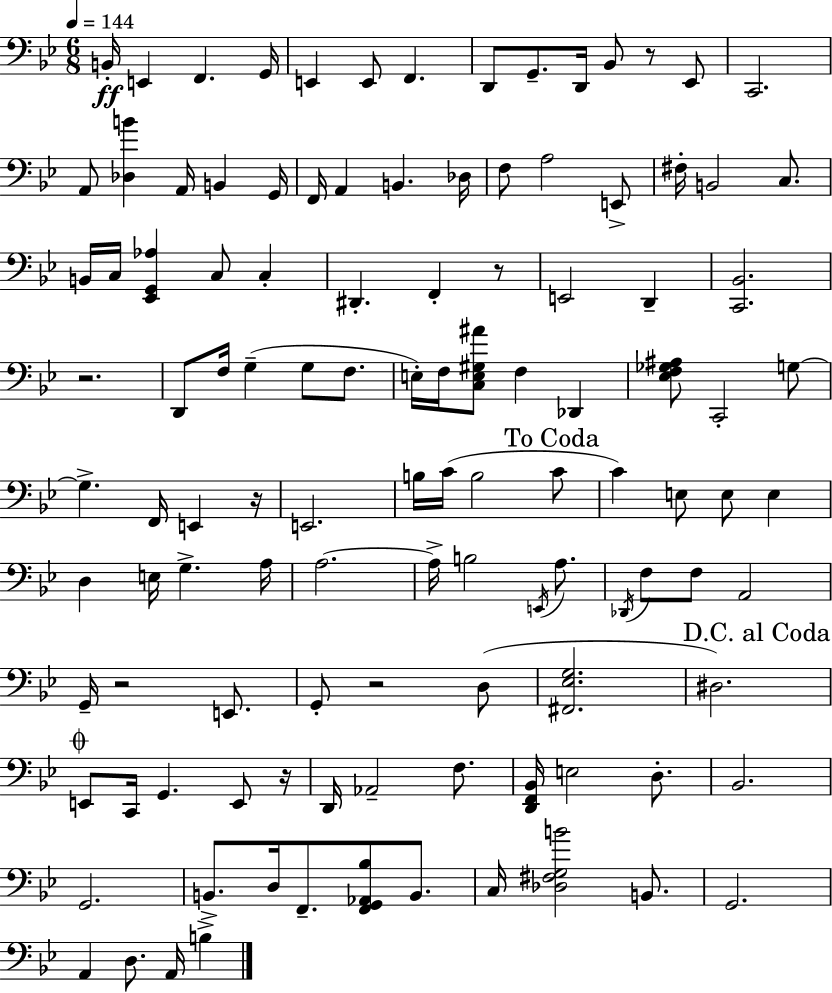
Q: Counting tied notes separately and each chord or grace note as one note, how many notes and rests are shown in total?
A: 114